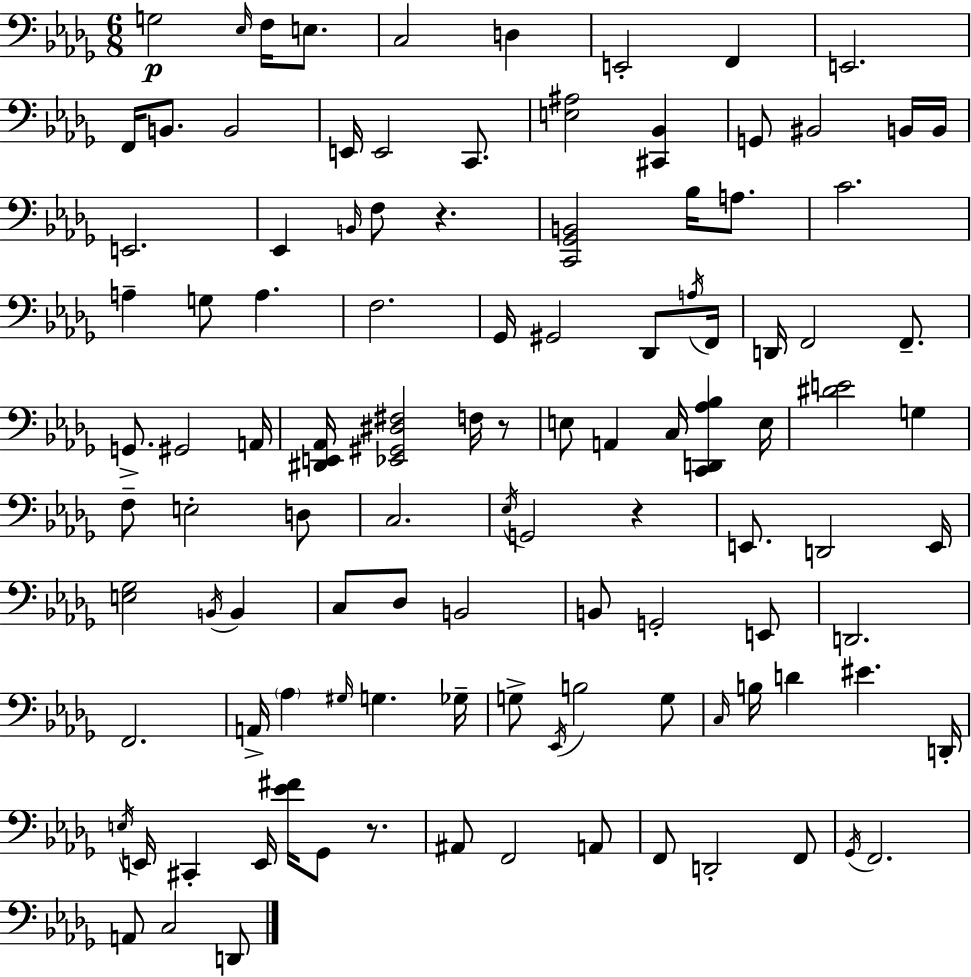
G3/h {Eb3/s} F3/s E3/e. C3/h D3/q E2/h F2/q E2/h. F2/s B2/e. B2/h E2/s E2/h C2/e. [E3,A#3]/h [C#2,Bb2]/q G2/e B#2/h B2/s B2/s E2/h. Eb2/q {B2/s} F3/e R/q. [C2,Gb2,B2]/h Bb3/s A3/e. C4/h. A3/q G3/e A3/q. F3/h. Gb2/s G#2/h Db2/e {A3/s} F2/s D2/s F2/h F2/e. G2/e. G#2/h A2/s [D#2,E2,Ab2]/s [Eb2,G#2,D#3,F#3]/h F3/s R/e E3/e A2/q C3/s [C2,D2,Ab3,Bb3]/q E3/s [D#4,E4]/h G3/q F3/e E3/h D3/e C3/h. {Eb3/s} G2/h R/q E2/e. D2/h E2/s [E3,Gb3]/h {B2/s} B2/q C3/e Db3/e B2/h B2/e G2/h E2/e D2/h. F2/h. A2/s Ab3/q {G#3/s} G3/q. Gb3/s G3/e {Eb2/s} B3/h G3/e {C3/s} B3/s D4/q E#4/q. D2/s {E3/s} E2/s C#2/q E2/s [Eb4,F#4]/s Gb2/e R/e. A#2/e F2/h A2/e F2/e D2/h F2/e {Gb2/s} F2/h. A2/e C3/h D2/e